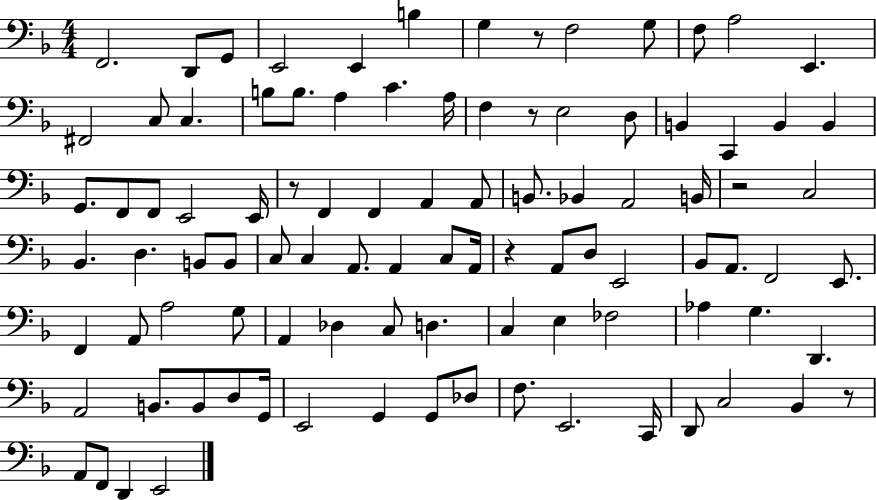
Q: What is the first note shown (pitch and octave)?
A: F2